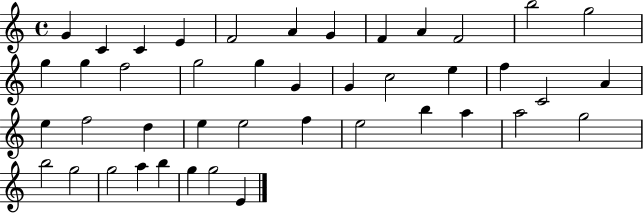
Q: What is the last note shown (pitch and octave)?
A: E4